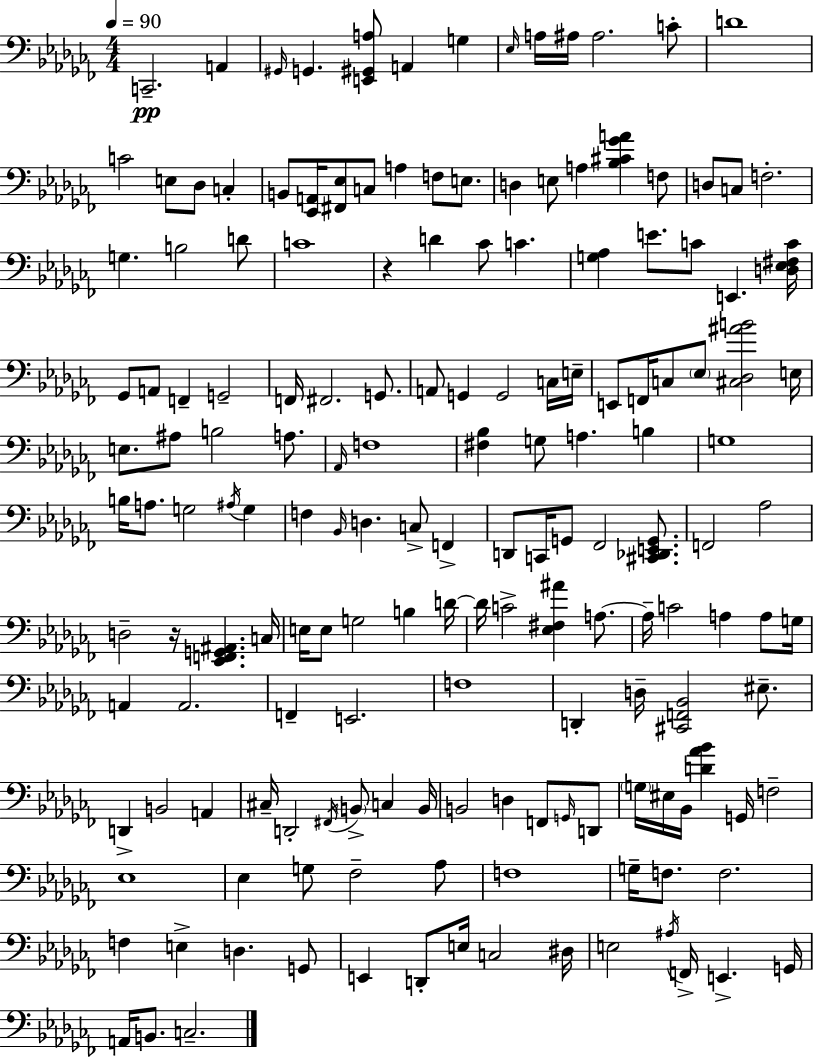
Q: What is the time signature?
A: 4/4